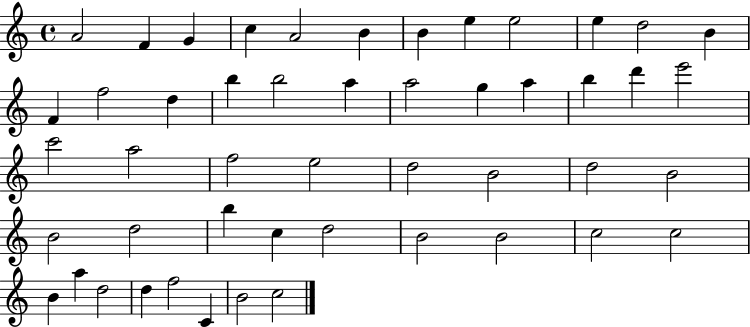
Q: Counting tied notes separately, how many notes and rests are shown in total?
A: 49